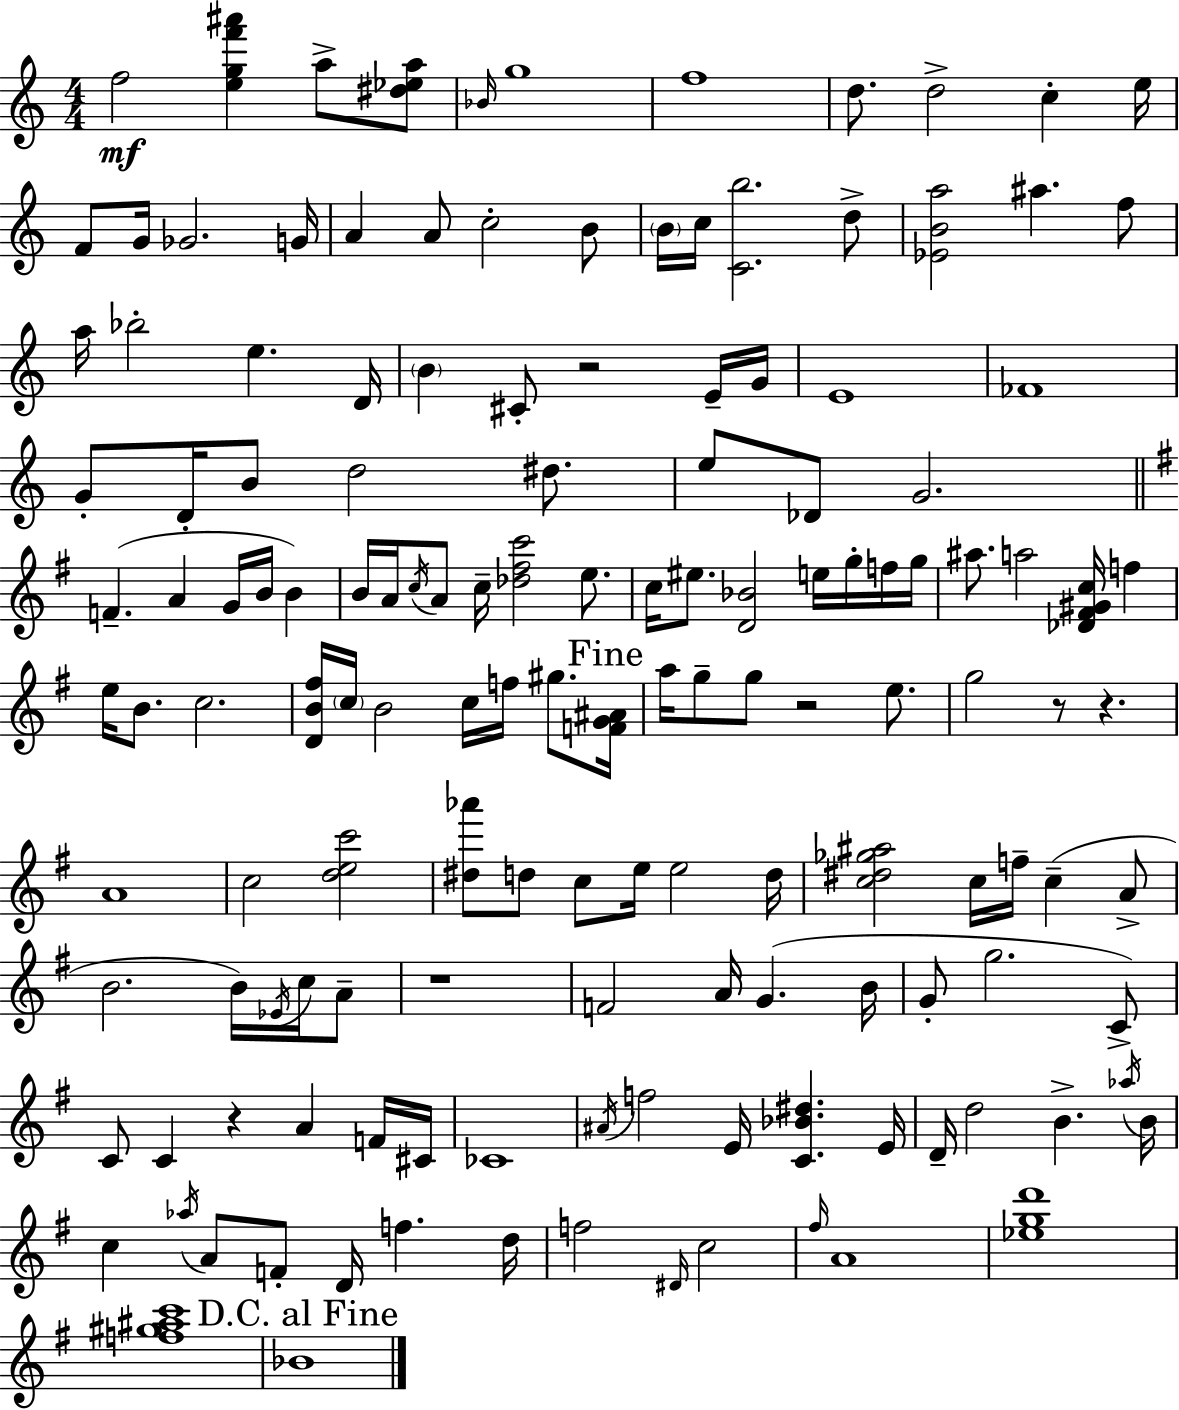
{
  \clef treble
  \numericTimeSignature
  \time 4/4
  \key c \major
  f''2\mf <e'' g'' f''' ais'''>4 a''8-> <dis'' ees'' a''>8 | \grace { bes'16 } g''1 | f''1 | d''8. d''2-> c''4-. e''16 | \break f'8 g'16 ges'2. g'16 | a'4 a'8 c''2-. b'8 | \parenthesize b'16 c''16 <c' b''>2. d''8-> | <ees' b' a''>2 ais''4. f''8 | \break a''16 bes''2-. e''4. d'16 | \parenthesize b'4 cis'8-. r2 e'16-- g'16 | e'1 | fes'1 | \break g'8-. d'16-. b'8 d''2 dis''8. | e''8 des'8 g'2. | \bar "||" \break \key e \minor f'4.--( a'4 g'16 b'16 b'4) | b'16 a'16 \acciaccatura { c''16 } a'8 c''16-- <des'' fis'' c'''>2 e''8. | c''16 eis''8. <d' bes'>2 e''16 g''16-. f''16 g''16 | ais''8. a''2 <des' fis' gis' c''>16 f''4 | \break e''16 b'8. c''2. | <d' b' fis''>16 \parenthesize c''16 b'2 c''16 f''16 gis''8. <f' g' ais'>16 | \once \override Score.RehearsalMark.break-visibility = #begin-of-line-invisible \once \override Score.RehearsalMark.self-alignment-X = #RIGHT \mark "Fine" a''16 g''8-- g''8 r2 e''8. | g''2 r8 r4. | \break a'1 | c''2 <d'' e'' c'''>2 | <dis'' aes'''>8 d''8 c''8 e''16 e''2 d''16 | <c'' dis'' ges'' ais''>2 c''16 f''16-- c''4--( a'8-> | \break b'2. b'16) \acciaccatura { ees'16 } c''16 a'8-- | r1 | f'2 a'16 g'4.( b'16 | g'8-. g''2. c'8->) | \break c'8 c'4 r4 a'4 f'16 cis'16 | ces'1 | \acciaccatura { ais'16 } f''2 e'16 <c' bes' dis''>4. e'16 | d'16-- d''2 b'4.-> \acciaccatura { aes''16 } b'16 | \break c''4 \acciaccatura { aes''16 } a'8 f'8-. d'16 f''4. d''16 | f''2 \grace { dis'16 } c''2 | \grace { fis''16 } a'1 | <ees'' g'' d'''>1 | \break <f'' gis'' ais'' c'''>1 | bes'1 | \once \override Score.RehearsalMark.break-visibility = #begin-of-line-invisible \once \override Score.RehearsalMark.self-alignment-X = #RIGHT \mark "D.C. al Fine" \bar "|."
}